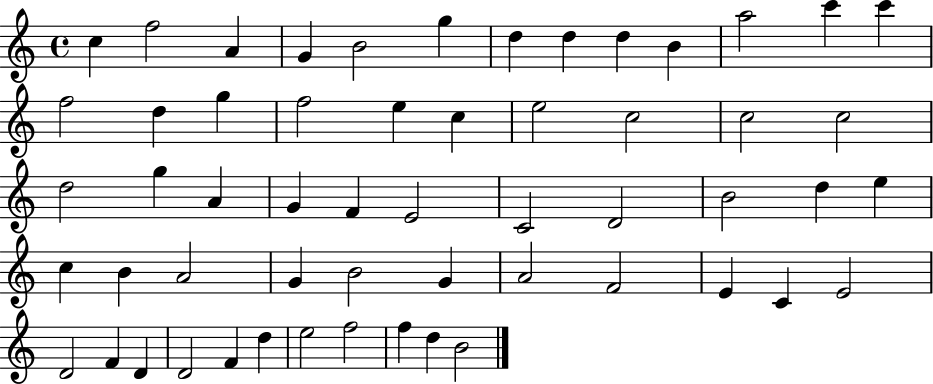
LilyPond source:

{
  \clef treble
  \time 4/4
  \defaultTimeSignature
  \key c \major
  c''4 f''2 a'4 | g'4 b'2 g''4 | d''4 d''4 d''4 b'4 | a''2 c'''4 c'''4 | \break f''2 d''4 g''4 | f''2 e''4 c''4 | e''2 c''2 | c''2 c''2 | \break d''2 g''4 a'4 | g'4 f'4 e'2 | c'2 d'2 | b'2 d''4 e''4 | \break c''4 b'4 a'2 | g'4 b'2 g'4 | a'2 f'2 | e'4 c'4 e'2 | \break d'2 f'4 d'4 | d'2 f'4 d''4 | e''2 f''2 | f''4 d''4 b'2 | \break \bar "|."
}